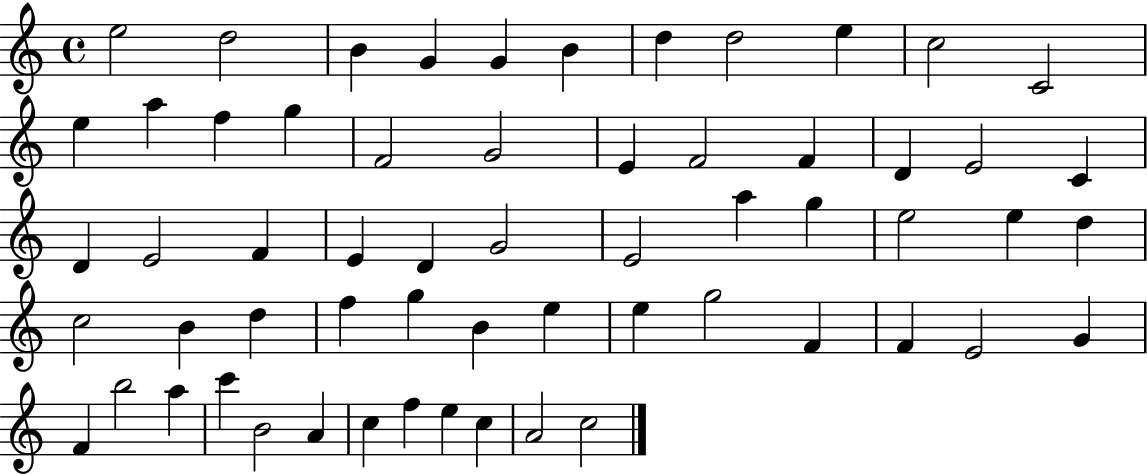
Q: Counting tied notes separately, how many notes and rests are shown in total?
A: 60